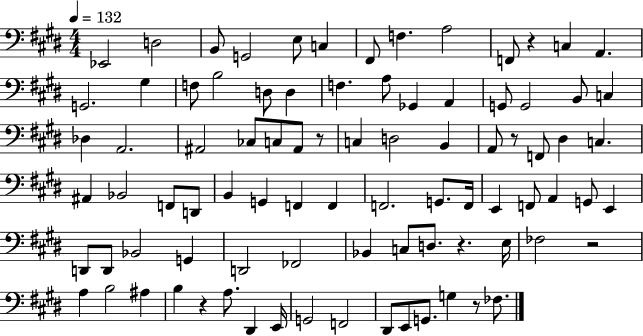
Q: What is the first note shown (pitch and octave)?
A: Eb2